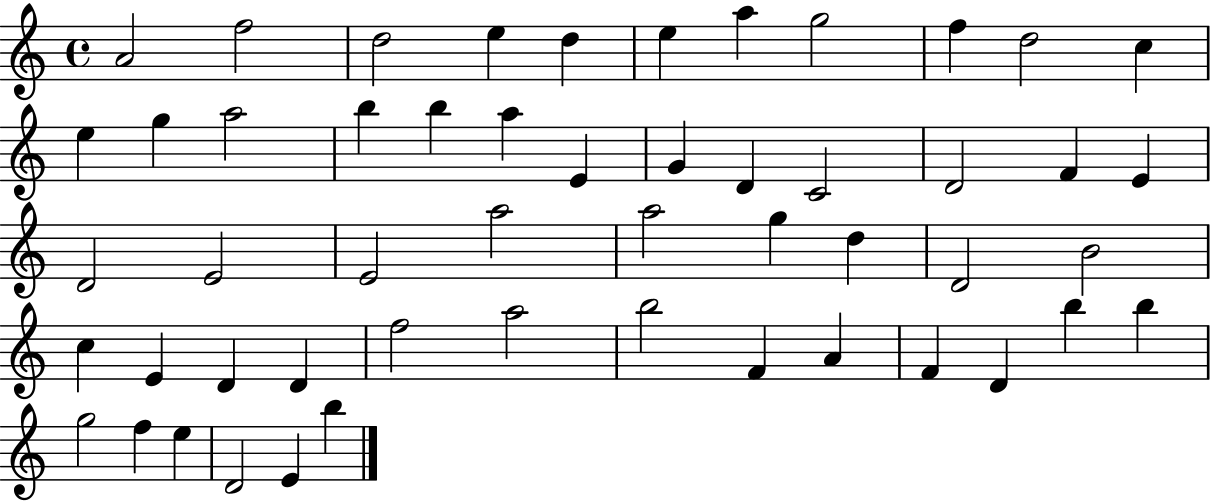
A4/h F5/h D5/h E5/q D5/q E5/q A5/q G5/h F5/q D5/h C5/q E5/q G5/q A5/h B5/q B5/q A5/q E4/q G4/q D4/q C4/h D4/h F4/q E4/q D4/h E4/h E4/h A5/h A5/h G5/q D5/q D4/h B4/h C5/q E4/q D4/q D4/q F5/h A5/h B5/h F4/q A4/q F4/q D4/q B5/q B5/q G5/h F5/q E5/q D4/h E4/q B5/q